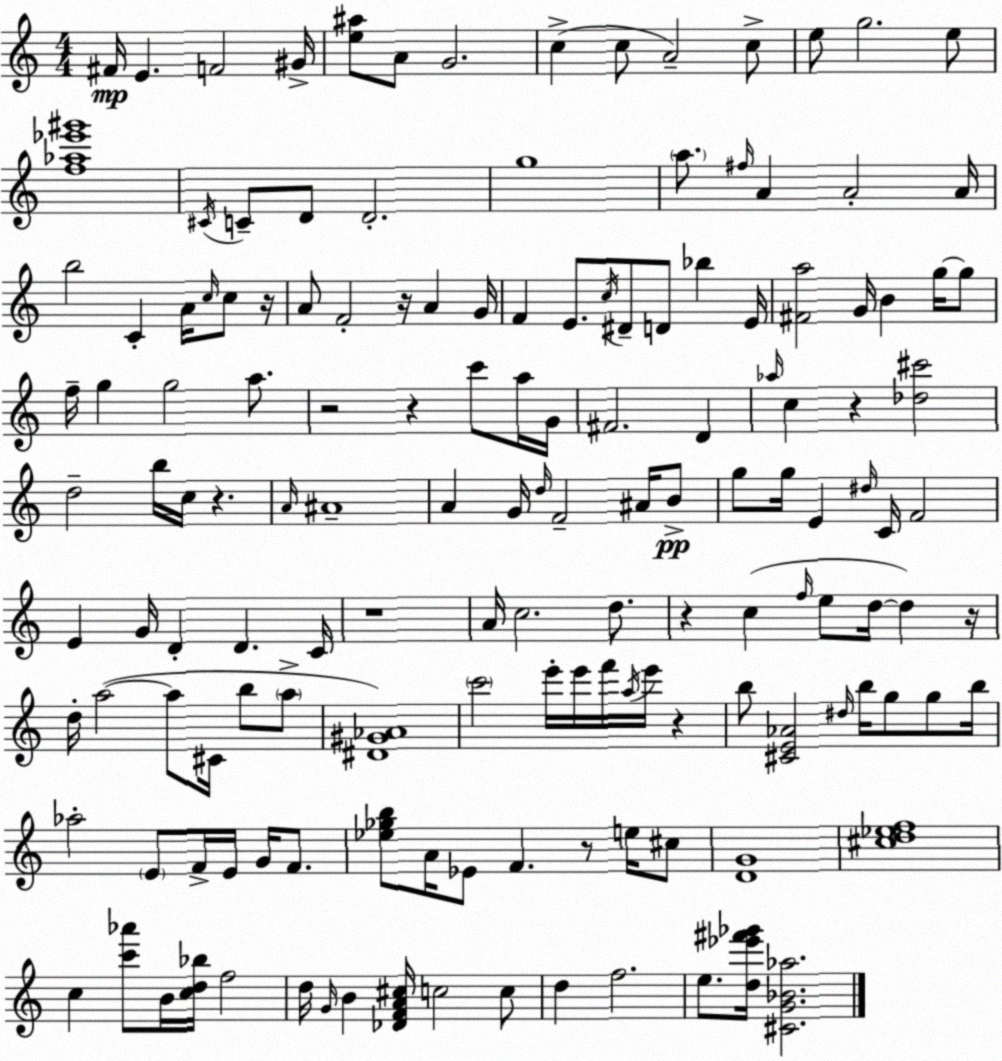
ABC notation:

X:1
T:
M:4/4
L:1/8
K:Am
!mp!^F/2 E3 =F4 !accent!^G/2 | [e^a] =A G6 | (!accent!c2 c !tenuto!A4) !accent!c | e g6 e |
[f_a_e'^g']8 | {/^C/2} !tenuto!=C D .D6 | g8 | a3/2 {^f/2} A2 .A4 A/2 |
b4 .C2 A/2 {c/2} c z/2 | A .F4 z/2 A2 G/2 | F2 E3/2 {/c/2} !tenuto!^D =D _b2 E/2 | [^Fa]4 G/2 B2 g/2- g |
!tenuto!f/2 g2 g4 a3/2 | z4 z2 c' a/2 G/2 | ^F6 D2 | {_a/2} c2 z2 [_d^c']4 |
!tenuto!d4 b/2 c/2 z3 | {A/2} !tenuto!^A8 | A2 G/2 {d/2} !tenuto!F4 ^A/2 !pp!!accent!B | g g/2 E2 {^d/2} C/2 F4 |
E2 G/2 .D2 D3 C/2 | z8 | A/2 c6 d3/2 | z2 (c2 {f/2} e d/2- d2) z/2 |
.d/2 (a4- a ^C/2 b !accent!a | [^D^G_A]8) | c'4 .e'/2 e'/2 f'/2 {/a/2} e'/2 z2 | b [^CE_A]4 {^d/2} b/2 g g b/2 |
._a4 E !accent!F/2 E/2 G/2 F3/2 | [_e_gb] A/2 _E F3 z =e/2 ^c | [DG]8 | [^cd_ef]8 |
c2 [c'_a'] B/2 [cd_b]/2 f4 | d/2 {G/2} B2 [_DFA^c]/2 =c4 =c | d2 f6 | e3/2 [d_e'^f'_g']/2 [^C=G_B_a]6 |]